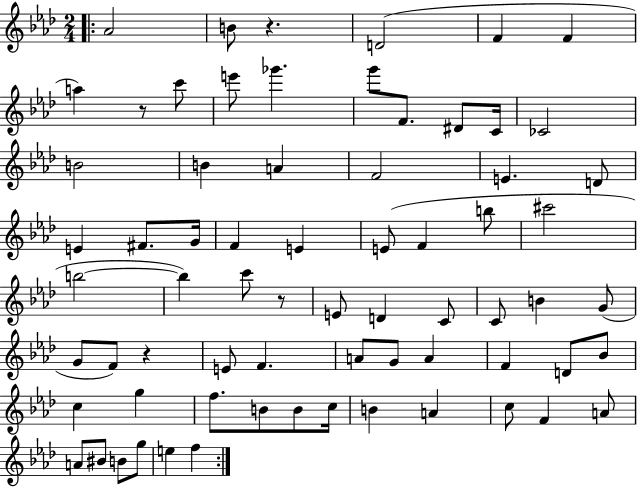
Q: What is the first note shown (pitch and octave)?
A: Ab4